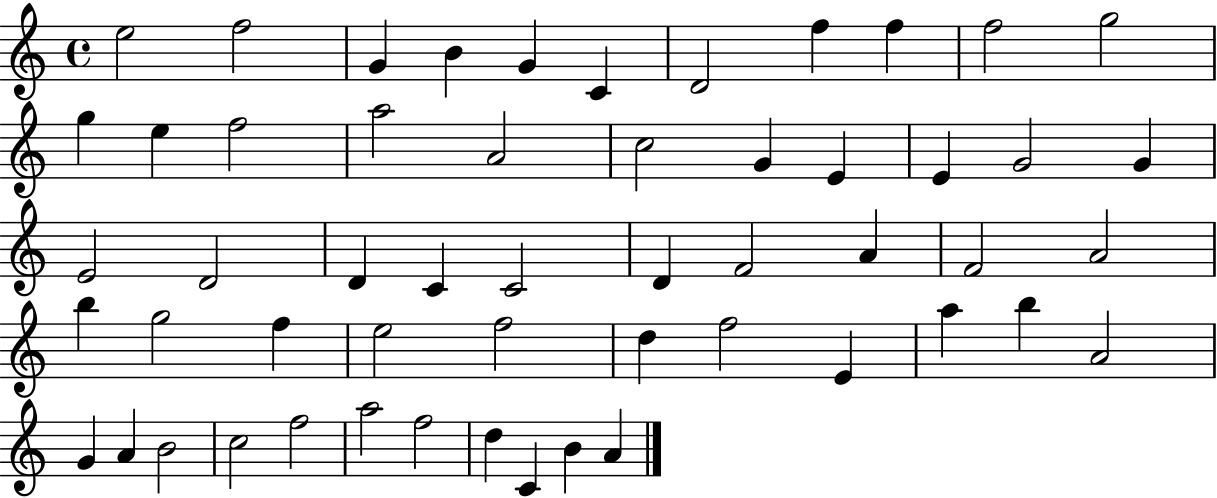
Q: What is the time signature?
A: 4/4